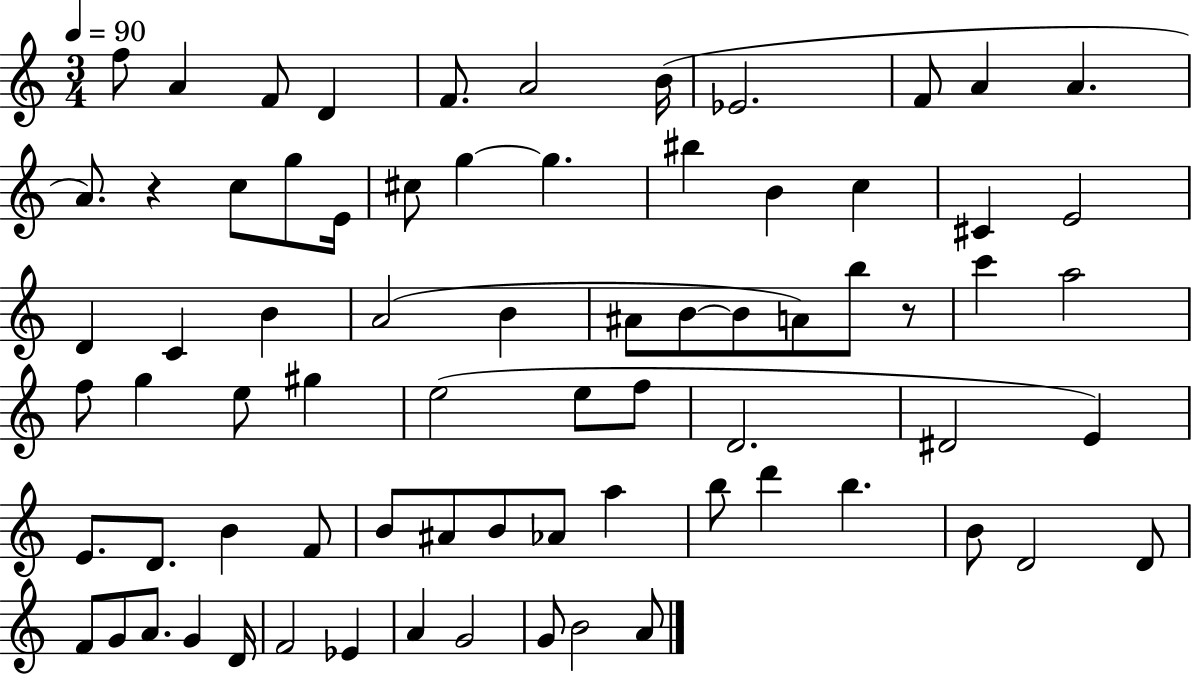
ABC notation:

X:1
T:
M:3/4
L:1/8
Q:1/4=90
K:C
f A2 F D2 | F3/2 A4 (B/2 | _E6 | F A2 A3 |
A3/2) z2 c g E/2 | ^c g2- g3 | ^b2 =B2 c2 | ^C2 E4 |
D2 C2 B2 | (A4 B2 | ^A B- B =A) b z | c'2 a4 |
f g2 e ^g2 | (e4 e f | D6 | ^D4 E2) |
E3/2 D3/2 B2 F | B ^A B _A =a2 | b d'2 b3 | B D4 D |
F G A3/2 G2 D/2 | F4 _E2 | A2 G4 | G B4 A |]